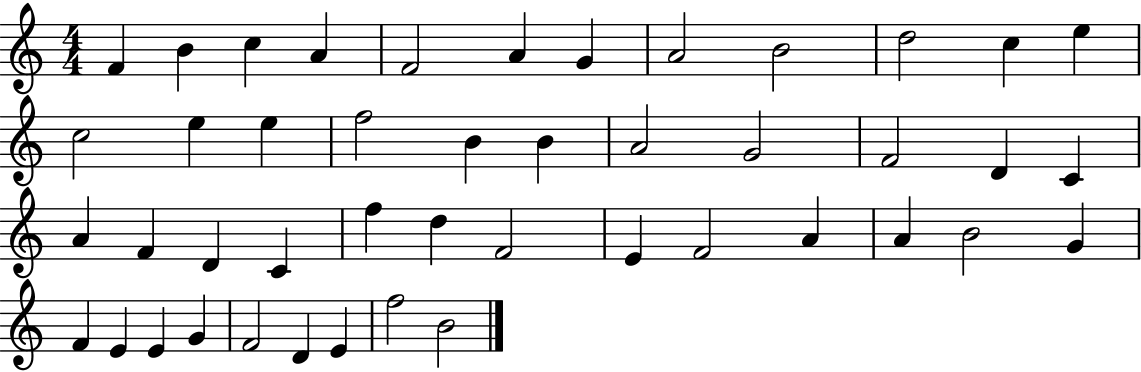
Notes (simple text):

F4/q B4/q C5/q A4/q F4/h A4/q G4/q A4/h B4/h D5/h C5/q E5/q C5/h E5/q E5/q F5/h B4/q B4/q A4/h G4/h F4/h D4/q C4/q A4/q F4/q D4/q C4/q F5/q D5/q F4/h E4/q F4/h A4/q A4/q B4/h G4/q F4/q E4/q E4/q G4/q F4/h D4/q E4/q F5/h B4/h